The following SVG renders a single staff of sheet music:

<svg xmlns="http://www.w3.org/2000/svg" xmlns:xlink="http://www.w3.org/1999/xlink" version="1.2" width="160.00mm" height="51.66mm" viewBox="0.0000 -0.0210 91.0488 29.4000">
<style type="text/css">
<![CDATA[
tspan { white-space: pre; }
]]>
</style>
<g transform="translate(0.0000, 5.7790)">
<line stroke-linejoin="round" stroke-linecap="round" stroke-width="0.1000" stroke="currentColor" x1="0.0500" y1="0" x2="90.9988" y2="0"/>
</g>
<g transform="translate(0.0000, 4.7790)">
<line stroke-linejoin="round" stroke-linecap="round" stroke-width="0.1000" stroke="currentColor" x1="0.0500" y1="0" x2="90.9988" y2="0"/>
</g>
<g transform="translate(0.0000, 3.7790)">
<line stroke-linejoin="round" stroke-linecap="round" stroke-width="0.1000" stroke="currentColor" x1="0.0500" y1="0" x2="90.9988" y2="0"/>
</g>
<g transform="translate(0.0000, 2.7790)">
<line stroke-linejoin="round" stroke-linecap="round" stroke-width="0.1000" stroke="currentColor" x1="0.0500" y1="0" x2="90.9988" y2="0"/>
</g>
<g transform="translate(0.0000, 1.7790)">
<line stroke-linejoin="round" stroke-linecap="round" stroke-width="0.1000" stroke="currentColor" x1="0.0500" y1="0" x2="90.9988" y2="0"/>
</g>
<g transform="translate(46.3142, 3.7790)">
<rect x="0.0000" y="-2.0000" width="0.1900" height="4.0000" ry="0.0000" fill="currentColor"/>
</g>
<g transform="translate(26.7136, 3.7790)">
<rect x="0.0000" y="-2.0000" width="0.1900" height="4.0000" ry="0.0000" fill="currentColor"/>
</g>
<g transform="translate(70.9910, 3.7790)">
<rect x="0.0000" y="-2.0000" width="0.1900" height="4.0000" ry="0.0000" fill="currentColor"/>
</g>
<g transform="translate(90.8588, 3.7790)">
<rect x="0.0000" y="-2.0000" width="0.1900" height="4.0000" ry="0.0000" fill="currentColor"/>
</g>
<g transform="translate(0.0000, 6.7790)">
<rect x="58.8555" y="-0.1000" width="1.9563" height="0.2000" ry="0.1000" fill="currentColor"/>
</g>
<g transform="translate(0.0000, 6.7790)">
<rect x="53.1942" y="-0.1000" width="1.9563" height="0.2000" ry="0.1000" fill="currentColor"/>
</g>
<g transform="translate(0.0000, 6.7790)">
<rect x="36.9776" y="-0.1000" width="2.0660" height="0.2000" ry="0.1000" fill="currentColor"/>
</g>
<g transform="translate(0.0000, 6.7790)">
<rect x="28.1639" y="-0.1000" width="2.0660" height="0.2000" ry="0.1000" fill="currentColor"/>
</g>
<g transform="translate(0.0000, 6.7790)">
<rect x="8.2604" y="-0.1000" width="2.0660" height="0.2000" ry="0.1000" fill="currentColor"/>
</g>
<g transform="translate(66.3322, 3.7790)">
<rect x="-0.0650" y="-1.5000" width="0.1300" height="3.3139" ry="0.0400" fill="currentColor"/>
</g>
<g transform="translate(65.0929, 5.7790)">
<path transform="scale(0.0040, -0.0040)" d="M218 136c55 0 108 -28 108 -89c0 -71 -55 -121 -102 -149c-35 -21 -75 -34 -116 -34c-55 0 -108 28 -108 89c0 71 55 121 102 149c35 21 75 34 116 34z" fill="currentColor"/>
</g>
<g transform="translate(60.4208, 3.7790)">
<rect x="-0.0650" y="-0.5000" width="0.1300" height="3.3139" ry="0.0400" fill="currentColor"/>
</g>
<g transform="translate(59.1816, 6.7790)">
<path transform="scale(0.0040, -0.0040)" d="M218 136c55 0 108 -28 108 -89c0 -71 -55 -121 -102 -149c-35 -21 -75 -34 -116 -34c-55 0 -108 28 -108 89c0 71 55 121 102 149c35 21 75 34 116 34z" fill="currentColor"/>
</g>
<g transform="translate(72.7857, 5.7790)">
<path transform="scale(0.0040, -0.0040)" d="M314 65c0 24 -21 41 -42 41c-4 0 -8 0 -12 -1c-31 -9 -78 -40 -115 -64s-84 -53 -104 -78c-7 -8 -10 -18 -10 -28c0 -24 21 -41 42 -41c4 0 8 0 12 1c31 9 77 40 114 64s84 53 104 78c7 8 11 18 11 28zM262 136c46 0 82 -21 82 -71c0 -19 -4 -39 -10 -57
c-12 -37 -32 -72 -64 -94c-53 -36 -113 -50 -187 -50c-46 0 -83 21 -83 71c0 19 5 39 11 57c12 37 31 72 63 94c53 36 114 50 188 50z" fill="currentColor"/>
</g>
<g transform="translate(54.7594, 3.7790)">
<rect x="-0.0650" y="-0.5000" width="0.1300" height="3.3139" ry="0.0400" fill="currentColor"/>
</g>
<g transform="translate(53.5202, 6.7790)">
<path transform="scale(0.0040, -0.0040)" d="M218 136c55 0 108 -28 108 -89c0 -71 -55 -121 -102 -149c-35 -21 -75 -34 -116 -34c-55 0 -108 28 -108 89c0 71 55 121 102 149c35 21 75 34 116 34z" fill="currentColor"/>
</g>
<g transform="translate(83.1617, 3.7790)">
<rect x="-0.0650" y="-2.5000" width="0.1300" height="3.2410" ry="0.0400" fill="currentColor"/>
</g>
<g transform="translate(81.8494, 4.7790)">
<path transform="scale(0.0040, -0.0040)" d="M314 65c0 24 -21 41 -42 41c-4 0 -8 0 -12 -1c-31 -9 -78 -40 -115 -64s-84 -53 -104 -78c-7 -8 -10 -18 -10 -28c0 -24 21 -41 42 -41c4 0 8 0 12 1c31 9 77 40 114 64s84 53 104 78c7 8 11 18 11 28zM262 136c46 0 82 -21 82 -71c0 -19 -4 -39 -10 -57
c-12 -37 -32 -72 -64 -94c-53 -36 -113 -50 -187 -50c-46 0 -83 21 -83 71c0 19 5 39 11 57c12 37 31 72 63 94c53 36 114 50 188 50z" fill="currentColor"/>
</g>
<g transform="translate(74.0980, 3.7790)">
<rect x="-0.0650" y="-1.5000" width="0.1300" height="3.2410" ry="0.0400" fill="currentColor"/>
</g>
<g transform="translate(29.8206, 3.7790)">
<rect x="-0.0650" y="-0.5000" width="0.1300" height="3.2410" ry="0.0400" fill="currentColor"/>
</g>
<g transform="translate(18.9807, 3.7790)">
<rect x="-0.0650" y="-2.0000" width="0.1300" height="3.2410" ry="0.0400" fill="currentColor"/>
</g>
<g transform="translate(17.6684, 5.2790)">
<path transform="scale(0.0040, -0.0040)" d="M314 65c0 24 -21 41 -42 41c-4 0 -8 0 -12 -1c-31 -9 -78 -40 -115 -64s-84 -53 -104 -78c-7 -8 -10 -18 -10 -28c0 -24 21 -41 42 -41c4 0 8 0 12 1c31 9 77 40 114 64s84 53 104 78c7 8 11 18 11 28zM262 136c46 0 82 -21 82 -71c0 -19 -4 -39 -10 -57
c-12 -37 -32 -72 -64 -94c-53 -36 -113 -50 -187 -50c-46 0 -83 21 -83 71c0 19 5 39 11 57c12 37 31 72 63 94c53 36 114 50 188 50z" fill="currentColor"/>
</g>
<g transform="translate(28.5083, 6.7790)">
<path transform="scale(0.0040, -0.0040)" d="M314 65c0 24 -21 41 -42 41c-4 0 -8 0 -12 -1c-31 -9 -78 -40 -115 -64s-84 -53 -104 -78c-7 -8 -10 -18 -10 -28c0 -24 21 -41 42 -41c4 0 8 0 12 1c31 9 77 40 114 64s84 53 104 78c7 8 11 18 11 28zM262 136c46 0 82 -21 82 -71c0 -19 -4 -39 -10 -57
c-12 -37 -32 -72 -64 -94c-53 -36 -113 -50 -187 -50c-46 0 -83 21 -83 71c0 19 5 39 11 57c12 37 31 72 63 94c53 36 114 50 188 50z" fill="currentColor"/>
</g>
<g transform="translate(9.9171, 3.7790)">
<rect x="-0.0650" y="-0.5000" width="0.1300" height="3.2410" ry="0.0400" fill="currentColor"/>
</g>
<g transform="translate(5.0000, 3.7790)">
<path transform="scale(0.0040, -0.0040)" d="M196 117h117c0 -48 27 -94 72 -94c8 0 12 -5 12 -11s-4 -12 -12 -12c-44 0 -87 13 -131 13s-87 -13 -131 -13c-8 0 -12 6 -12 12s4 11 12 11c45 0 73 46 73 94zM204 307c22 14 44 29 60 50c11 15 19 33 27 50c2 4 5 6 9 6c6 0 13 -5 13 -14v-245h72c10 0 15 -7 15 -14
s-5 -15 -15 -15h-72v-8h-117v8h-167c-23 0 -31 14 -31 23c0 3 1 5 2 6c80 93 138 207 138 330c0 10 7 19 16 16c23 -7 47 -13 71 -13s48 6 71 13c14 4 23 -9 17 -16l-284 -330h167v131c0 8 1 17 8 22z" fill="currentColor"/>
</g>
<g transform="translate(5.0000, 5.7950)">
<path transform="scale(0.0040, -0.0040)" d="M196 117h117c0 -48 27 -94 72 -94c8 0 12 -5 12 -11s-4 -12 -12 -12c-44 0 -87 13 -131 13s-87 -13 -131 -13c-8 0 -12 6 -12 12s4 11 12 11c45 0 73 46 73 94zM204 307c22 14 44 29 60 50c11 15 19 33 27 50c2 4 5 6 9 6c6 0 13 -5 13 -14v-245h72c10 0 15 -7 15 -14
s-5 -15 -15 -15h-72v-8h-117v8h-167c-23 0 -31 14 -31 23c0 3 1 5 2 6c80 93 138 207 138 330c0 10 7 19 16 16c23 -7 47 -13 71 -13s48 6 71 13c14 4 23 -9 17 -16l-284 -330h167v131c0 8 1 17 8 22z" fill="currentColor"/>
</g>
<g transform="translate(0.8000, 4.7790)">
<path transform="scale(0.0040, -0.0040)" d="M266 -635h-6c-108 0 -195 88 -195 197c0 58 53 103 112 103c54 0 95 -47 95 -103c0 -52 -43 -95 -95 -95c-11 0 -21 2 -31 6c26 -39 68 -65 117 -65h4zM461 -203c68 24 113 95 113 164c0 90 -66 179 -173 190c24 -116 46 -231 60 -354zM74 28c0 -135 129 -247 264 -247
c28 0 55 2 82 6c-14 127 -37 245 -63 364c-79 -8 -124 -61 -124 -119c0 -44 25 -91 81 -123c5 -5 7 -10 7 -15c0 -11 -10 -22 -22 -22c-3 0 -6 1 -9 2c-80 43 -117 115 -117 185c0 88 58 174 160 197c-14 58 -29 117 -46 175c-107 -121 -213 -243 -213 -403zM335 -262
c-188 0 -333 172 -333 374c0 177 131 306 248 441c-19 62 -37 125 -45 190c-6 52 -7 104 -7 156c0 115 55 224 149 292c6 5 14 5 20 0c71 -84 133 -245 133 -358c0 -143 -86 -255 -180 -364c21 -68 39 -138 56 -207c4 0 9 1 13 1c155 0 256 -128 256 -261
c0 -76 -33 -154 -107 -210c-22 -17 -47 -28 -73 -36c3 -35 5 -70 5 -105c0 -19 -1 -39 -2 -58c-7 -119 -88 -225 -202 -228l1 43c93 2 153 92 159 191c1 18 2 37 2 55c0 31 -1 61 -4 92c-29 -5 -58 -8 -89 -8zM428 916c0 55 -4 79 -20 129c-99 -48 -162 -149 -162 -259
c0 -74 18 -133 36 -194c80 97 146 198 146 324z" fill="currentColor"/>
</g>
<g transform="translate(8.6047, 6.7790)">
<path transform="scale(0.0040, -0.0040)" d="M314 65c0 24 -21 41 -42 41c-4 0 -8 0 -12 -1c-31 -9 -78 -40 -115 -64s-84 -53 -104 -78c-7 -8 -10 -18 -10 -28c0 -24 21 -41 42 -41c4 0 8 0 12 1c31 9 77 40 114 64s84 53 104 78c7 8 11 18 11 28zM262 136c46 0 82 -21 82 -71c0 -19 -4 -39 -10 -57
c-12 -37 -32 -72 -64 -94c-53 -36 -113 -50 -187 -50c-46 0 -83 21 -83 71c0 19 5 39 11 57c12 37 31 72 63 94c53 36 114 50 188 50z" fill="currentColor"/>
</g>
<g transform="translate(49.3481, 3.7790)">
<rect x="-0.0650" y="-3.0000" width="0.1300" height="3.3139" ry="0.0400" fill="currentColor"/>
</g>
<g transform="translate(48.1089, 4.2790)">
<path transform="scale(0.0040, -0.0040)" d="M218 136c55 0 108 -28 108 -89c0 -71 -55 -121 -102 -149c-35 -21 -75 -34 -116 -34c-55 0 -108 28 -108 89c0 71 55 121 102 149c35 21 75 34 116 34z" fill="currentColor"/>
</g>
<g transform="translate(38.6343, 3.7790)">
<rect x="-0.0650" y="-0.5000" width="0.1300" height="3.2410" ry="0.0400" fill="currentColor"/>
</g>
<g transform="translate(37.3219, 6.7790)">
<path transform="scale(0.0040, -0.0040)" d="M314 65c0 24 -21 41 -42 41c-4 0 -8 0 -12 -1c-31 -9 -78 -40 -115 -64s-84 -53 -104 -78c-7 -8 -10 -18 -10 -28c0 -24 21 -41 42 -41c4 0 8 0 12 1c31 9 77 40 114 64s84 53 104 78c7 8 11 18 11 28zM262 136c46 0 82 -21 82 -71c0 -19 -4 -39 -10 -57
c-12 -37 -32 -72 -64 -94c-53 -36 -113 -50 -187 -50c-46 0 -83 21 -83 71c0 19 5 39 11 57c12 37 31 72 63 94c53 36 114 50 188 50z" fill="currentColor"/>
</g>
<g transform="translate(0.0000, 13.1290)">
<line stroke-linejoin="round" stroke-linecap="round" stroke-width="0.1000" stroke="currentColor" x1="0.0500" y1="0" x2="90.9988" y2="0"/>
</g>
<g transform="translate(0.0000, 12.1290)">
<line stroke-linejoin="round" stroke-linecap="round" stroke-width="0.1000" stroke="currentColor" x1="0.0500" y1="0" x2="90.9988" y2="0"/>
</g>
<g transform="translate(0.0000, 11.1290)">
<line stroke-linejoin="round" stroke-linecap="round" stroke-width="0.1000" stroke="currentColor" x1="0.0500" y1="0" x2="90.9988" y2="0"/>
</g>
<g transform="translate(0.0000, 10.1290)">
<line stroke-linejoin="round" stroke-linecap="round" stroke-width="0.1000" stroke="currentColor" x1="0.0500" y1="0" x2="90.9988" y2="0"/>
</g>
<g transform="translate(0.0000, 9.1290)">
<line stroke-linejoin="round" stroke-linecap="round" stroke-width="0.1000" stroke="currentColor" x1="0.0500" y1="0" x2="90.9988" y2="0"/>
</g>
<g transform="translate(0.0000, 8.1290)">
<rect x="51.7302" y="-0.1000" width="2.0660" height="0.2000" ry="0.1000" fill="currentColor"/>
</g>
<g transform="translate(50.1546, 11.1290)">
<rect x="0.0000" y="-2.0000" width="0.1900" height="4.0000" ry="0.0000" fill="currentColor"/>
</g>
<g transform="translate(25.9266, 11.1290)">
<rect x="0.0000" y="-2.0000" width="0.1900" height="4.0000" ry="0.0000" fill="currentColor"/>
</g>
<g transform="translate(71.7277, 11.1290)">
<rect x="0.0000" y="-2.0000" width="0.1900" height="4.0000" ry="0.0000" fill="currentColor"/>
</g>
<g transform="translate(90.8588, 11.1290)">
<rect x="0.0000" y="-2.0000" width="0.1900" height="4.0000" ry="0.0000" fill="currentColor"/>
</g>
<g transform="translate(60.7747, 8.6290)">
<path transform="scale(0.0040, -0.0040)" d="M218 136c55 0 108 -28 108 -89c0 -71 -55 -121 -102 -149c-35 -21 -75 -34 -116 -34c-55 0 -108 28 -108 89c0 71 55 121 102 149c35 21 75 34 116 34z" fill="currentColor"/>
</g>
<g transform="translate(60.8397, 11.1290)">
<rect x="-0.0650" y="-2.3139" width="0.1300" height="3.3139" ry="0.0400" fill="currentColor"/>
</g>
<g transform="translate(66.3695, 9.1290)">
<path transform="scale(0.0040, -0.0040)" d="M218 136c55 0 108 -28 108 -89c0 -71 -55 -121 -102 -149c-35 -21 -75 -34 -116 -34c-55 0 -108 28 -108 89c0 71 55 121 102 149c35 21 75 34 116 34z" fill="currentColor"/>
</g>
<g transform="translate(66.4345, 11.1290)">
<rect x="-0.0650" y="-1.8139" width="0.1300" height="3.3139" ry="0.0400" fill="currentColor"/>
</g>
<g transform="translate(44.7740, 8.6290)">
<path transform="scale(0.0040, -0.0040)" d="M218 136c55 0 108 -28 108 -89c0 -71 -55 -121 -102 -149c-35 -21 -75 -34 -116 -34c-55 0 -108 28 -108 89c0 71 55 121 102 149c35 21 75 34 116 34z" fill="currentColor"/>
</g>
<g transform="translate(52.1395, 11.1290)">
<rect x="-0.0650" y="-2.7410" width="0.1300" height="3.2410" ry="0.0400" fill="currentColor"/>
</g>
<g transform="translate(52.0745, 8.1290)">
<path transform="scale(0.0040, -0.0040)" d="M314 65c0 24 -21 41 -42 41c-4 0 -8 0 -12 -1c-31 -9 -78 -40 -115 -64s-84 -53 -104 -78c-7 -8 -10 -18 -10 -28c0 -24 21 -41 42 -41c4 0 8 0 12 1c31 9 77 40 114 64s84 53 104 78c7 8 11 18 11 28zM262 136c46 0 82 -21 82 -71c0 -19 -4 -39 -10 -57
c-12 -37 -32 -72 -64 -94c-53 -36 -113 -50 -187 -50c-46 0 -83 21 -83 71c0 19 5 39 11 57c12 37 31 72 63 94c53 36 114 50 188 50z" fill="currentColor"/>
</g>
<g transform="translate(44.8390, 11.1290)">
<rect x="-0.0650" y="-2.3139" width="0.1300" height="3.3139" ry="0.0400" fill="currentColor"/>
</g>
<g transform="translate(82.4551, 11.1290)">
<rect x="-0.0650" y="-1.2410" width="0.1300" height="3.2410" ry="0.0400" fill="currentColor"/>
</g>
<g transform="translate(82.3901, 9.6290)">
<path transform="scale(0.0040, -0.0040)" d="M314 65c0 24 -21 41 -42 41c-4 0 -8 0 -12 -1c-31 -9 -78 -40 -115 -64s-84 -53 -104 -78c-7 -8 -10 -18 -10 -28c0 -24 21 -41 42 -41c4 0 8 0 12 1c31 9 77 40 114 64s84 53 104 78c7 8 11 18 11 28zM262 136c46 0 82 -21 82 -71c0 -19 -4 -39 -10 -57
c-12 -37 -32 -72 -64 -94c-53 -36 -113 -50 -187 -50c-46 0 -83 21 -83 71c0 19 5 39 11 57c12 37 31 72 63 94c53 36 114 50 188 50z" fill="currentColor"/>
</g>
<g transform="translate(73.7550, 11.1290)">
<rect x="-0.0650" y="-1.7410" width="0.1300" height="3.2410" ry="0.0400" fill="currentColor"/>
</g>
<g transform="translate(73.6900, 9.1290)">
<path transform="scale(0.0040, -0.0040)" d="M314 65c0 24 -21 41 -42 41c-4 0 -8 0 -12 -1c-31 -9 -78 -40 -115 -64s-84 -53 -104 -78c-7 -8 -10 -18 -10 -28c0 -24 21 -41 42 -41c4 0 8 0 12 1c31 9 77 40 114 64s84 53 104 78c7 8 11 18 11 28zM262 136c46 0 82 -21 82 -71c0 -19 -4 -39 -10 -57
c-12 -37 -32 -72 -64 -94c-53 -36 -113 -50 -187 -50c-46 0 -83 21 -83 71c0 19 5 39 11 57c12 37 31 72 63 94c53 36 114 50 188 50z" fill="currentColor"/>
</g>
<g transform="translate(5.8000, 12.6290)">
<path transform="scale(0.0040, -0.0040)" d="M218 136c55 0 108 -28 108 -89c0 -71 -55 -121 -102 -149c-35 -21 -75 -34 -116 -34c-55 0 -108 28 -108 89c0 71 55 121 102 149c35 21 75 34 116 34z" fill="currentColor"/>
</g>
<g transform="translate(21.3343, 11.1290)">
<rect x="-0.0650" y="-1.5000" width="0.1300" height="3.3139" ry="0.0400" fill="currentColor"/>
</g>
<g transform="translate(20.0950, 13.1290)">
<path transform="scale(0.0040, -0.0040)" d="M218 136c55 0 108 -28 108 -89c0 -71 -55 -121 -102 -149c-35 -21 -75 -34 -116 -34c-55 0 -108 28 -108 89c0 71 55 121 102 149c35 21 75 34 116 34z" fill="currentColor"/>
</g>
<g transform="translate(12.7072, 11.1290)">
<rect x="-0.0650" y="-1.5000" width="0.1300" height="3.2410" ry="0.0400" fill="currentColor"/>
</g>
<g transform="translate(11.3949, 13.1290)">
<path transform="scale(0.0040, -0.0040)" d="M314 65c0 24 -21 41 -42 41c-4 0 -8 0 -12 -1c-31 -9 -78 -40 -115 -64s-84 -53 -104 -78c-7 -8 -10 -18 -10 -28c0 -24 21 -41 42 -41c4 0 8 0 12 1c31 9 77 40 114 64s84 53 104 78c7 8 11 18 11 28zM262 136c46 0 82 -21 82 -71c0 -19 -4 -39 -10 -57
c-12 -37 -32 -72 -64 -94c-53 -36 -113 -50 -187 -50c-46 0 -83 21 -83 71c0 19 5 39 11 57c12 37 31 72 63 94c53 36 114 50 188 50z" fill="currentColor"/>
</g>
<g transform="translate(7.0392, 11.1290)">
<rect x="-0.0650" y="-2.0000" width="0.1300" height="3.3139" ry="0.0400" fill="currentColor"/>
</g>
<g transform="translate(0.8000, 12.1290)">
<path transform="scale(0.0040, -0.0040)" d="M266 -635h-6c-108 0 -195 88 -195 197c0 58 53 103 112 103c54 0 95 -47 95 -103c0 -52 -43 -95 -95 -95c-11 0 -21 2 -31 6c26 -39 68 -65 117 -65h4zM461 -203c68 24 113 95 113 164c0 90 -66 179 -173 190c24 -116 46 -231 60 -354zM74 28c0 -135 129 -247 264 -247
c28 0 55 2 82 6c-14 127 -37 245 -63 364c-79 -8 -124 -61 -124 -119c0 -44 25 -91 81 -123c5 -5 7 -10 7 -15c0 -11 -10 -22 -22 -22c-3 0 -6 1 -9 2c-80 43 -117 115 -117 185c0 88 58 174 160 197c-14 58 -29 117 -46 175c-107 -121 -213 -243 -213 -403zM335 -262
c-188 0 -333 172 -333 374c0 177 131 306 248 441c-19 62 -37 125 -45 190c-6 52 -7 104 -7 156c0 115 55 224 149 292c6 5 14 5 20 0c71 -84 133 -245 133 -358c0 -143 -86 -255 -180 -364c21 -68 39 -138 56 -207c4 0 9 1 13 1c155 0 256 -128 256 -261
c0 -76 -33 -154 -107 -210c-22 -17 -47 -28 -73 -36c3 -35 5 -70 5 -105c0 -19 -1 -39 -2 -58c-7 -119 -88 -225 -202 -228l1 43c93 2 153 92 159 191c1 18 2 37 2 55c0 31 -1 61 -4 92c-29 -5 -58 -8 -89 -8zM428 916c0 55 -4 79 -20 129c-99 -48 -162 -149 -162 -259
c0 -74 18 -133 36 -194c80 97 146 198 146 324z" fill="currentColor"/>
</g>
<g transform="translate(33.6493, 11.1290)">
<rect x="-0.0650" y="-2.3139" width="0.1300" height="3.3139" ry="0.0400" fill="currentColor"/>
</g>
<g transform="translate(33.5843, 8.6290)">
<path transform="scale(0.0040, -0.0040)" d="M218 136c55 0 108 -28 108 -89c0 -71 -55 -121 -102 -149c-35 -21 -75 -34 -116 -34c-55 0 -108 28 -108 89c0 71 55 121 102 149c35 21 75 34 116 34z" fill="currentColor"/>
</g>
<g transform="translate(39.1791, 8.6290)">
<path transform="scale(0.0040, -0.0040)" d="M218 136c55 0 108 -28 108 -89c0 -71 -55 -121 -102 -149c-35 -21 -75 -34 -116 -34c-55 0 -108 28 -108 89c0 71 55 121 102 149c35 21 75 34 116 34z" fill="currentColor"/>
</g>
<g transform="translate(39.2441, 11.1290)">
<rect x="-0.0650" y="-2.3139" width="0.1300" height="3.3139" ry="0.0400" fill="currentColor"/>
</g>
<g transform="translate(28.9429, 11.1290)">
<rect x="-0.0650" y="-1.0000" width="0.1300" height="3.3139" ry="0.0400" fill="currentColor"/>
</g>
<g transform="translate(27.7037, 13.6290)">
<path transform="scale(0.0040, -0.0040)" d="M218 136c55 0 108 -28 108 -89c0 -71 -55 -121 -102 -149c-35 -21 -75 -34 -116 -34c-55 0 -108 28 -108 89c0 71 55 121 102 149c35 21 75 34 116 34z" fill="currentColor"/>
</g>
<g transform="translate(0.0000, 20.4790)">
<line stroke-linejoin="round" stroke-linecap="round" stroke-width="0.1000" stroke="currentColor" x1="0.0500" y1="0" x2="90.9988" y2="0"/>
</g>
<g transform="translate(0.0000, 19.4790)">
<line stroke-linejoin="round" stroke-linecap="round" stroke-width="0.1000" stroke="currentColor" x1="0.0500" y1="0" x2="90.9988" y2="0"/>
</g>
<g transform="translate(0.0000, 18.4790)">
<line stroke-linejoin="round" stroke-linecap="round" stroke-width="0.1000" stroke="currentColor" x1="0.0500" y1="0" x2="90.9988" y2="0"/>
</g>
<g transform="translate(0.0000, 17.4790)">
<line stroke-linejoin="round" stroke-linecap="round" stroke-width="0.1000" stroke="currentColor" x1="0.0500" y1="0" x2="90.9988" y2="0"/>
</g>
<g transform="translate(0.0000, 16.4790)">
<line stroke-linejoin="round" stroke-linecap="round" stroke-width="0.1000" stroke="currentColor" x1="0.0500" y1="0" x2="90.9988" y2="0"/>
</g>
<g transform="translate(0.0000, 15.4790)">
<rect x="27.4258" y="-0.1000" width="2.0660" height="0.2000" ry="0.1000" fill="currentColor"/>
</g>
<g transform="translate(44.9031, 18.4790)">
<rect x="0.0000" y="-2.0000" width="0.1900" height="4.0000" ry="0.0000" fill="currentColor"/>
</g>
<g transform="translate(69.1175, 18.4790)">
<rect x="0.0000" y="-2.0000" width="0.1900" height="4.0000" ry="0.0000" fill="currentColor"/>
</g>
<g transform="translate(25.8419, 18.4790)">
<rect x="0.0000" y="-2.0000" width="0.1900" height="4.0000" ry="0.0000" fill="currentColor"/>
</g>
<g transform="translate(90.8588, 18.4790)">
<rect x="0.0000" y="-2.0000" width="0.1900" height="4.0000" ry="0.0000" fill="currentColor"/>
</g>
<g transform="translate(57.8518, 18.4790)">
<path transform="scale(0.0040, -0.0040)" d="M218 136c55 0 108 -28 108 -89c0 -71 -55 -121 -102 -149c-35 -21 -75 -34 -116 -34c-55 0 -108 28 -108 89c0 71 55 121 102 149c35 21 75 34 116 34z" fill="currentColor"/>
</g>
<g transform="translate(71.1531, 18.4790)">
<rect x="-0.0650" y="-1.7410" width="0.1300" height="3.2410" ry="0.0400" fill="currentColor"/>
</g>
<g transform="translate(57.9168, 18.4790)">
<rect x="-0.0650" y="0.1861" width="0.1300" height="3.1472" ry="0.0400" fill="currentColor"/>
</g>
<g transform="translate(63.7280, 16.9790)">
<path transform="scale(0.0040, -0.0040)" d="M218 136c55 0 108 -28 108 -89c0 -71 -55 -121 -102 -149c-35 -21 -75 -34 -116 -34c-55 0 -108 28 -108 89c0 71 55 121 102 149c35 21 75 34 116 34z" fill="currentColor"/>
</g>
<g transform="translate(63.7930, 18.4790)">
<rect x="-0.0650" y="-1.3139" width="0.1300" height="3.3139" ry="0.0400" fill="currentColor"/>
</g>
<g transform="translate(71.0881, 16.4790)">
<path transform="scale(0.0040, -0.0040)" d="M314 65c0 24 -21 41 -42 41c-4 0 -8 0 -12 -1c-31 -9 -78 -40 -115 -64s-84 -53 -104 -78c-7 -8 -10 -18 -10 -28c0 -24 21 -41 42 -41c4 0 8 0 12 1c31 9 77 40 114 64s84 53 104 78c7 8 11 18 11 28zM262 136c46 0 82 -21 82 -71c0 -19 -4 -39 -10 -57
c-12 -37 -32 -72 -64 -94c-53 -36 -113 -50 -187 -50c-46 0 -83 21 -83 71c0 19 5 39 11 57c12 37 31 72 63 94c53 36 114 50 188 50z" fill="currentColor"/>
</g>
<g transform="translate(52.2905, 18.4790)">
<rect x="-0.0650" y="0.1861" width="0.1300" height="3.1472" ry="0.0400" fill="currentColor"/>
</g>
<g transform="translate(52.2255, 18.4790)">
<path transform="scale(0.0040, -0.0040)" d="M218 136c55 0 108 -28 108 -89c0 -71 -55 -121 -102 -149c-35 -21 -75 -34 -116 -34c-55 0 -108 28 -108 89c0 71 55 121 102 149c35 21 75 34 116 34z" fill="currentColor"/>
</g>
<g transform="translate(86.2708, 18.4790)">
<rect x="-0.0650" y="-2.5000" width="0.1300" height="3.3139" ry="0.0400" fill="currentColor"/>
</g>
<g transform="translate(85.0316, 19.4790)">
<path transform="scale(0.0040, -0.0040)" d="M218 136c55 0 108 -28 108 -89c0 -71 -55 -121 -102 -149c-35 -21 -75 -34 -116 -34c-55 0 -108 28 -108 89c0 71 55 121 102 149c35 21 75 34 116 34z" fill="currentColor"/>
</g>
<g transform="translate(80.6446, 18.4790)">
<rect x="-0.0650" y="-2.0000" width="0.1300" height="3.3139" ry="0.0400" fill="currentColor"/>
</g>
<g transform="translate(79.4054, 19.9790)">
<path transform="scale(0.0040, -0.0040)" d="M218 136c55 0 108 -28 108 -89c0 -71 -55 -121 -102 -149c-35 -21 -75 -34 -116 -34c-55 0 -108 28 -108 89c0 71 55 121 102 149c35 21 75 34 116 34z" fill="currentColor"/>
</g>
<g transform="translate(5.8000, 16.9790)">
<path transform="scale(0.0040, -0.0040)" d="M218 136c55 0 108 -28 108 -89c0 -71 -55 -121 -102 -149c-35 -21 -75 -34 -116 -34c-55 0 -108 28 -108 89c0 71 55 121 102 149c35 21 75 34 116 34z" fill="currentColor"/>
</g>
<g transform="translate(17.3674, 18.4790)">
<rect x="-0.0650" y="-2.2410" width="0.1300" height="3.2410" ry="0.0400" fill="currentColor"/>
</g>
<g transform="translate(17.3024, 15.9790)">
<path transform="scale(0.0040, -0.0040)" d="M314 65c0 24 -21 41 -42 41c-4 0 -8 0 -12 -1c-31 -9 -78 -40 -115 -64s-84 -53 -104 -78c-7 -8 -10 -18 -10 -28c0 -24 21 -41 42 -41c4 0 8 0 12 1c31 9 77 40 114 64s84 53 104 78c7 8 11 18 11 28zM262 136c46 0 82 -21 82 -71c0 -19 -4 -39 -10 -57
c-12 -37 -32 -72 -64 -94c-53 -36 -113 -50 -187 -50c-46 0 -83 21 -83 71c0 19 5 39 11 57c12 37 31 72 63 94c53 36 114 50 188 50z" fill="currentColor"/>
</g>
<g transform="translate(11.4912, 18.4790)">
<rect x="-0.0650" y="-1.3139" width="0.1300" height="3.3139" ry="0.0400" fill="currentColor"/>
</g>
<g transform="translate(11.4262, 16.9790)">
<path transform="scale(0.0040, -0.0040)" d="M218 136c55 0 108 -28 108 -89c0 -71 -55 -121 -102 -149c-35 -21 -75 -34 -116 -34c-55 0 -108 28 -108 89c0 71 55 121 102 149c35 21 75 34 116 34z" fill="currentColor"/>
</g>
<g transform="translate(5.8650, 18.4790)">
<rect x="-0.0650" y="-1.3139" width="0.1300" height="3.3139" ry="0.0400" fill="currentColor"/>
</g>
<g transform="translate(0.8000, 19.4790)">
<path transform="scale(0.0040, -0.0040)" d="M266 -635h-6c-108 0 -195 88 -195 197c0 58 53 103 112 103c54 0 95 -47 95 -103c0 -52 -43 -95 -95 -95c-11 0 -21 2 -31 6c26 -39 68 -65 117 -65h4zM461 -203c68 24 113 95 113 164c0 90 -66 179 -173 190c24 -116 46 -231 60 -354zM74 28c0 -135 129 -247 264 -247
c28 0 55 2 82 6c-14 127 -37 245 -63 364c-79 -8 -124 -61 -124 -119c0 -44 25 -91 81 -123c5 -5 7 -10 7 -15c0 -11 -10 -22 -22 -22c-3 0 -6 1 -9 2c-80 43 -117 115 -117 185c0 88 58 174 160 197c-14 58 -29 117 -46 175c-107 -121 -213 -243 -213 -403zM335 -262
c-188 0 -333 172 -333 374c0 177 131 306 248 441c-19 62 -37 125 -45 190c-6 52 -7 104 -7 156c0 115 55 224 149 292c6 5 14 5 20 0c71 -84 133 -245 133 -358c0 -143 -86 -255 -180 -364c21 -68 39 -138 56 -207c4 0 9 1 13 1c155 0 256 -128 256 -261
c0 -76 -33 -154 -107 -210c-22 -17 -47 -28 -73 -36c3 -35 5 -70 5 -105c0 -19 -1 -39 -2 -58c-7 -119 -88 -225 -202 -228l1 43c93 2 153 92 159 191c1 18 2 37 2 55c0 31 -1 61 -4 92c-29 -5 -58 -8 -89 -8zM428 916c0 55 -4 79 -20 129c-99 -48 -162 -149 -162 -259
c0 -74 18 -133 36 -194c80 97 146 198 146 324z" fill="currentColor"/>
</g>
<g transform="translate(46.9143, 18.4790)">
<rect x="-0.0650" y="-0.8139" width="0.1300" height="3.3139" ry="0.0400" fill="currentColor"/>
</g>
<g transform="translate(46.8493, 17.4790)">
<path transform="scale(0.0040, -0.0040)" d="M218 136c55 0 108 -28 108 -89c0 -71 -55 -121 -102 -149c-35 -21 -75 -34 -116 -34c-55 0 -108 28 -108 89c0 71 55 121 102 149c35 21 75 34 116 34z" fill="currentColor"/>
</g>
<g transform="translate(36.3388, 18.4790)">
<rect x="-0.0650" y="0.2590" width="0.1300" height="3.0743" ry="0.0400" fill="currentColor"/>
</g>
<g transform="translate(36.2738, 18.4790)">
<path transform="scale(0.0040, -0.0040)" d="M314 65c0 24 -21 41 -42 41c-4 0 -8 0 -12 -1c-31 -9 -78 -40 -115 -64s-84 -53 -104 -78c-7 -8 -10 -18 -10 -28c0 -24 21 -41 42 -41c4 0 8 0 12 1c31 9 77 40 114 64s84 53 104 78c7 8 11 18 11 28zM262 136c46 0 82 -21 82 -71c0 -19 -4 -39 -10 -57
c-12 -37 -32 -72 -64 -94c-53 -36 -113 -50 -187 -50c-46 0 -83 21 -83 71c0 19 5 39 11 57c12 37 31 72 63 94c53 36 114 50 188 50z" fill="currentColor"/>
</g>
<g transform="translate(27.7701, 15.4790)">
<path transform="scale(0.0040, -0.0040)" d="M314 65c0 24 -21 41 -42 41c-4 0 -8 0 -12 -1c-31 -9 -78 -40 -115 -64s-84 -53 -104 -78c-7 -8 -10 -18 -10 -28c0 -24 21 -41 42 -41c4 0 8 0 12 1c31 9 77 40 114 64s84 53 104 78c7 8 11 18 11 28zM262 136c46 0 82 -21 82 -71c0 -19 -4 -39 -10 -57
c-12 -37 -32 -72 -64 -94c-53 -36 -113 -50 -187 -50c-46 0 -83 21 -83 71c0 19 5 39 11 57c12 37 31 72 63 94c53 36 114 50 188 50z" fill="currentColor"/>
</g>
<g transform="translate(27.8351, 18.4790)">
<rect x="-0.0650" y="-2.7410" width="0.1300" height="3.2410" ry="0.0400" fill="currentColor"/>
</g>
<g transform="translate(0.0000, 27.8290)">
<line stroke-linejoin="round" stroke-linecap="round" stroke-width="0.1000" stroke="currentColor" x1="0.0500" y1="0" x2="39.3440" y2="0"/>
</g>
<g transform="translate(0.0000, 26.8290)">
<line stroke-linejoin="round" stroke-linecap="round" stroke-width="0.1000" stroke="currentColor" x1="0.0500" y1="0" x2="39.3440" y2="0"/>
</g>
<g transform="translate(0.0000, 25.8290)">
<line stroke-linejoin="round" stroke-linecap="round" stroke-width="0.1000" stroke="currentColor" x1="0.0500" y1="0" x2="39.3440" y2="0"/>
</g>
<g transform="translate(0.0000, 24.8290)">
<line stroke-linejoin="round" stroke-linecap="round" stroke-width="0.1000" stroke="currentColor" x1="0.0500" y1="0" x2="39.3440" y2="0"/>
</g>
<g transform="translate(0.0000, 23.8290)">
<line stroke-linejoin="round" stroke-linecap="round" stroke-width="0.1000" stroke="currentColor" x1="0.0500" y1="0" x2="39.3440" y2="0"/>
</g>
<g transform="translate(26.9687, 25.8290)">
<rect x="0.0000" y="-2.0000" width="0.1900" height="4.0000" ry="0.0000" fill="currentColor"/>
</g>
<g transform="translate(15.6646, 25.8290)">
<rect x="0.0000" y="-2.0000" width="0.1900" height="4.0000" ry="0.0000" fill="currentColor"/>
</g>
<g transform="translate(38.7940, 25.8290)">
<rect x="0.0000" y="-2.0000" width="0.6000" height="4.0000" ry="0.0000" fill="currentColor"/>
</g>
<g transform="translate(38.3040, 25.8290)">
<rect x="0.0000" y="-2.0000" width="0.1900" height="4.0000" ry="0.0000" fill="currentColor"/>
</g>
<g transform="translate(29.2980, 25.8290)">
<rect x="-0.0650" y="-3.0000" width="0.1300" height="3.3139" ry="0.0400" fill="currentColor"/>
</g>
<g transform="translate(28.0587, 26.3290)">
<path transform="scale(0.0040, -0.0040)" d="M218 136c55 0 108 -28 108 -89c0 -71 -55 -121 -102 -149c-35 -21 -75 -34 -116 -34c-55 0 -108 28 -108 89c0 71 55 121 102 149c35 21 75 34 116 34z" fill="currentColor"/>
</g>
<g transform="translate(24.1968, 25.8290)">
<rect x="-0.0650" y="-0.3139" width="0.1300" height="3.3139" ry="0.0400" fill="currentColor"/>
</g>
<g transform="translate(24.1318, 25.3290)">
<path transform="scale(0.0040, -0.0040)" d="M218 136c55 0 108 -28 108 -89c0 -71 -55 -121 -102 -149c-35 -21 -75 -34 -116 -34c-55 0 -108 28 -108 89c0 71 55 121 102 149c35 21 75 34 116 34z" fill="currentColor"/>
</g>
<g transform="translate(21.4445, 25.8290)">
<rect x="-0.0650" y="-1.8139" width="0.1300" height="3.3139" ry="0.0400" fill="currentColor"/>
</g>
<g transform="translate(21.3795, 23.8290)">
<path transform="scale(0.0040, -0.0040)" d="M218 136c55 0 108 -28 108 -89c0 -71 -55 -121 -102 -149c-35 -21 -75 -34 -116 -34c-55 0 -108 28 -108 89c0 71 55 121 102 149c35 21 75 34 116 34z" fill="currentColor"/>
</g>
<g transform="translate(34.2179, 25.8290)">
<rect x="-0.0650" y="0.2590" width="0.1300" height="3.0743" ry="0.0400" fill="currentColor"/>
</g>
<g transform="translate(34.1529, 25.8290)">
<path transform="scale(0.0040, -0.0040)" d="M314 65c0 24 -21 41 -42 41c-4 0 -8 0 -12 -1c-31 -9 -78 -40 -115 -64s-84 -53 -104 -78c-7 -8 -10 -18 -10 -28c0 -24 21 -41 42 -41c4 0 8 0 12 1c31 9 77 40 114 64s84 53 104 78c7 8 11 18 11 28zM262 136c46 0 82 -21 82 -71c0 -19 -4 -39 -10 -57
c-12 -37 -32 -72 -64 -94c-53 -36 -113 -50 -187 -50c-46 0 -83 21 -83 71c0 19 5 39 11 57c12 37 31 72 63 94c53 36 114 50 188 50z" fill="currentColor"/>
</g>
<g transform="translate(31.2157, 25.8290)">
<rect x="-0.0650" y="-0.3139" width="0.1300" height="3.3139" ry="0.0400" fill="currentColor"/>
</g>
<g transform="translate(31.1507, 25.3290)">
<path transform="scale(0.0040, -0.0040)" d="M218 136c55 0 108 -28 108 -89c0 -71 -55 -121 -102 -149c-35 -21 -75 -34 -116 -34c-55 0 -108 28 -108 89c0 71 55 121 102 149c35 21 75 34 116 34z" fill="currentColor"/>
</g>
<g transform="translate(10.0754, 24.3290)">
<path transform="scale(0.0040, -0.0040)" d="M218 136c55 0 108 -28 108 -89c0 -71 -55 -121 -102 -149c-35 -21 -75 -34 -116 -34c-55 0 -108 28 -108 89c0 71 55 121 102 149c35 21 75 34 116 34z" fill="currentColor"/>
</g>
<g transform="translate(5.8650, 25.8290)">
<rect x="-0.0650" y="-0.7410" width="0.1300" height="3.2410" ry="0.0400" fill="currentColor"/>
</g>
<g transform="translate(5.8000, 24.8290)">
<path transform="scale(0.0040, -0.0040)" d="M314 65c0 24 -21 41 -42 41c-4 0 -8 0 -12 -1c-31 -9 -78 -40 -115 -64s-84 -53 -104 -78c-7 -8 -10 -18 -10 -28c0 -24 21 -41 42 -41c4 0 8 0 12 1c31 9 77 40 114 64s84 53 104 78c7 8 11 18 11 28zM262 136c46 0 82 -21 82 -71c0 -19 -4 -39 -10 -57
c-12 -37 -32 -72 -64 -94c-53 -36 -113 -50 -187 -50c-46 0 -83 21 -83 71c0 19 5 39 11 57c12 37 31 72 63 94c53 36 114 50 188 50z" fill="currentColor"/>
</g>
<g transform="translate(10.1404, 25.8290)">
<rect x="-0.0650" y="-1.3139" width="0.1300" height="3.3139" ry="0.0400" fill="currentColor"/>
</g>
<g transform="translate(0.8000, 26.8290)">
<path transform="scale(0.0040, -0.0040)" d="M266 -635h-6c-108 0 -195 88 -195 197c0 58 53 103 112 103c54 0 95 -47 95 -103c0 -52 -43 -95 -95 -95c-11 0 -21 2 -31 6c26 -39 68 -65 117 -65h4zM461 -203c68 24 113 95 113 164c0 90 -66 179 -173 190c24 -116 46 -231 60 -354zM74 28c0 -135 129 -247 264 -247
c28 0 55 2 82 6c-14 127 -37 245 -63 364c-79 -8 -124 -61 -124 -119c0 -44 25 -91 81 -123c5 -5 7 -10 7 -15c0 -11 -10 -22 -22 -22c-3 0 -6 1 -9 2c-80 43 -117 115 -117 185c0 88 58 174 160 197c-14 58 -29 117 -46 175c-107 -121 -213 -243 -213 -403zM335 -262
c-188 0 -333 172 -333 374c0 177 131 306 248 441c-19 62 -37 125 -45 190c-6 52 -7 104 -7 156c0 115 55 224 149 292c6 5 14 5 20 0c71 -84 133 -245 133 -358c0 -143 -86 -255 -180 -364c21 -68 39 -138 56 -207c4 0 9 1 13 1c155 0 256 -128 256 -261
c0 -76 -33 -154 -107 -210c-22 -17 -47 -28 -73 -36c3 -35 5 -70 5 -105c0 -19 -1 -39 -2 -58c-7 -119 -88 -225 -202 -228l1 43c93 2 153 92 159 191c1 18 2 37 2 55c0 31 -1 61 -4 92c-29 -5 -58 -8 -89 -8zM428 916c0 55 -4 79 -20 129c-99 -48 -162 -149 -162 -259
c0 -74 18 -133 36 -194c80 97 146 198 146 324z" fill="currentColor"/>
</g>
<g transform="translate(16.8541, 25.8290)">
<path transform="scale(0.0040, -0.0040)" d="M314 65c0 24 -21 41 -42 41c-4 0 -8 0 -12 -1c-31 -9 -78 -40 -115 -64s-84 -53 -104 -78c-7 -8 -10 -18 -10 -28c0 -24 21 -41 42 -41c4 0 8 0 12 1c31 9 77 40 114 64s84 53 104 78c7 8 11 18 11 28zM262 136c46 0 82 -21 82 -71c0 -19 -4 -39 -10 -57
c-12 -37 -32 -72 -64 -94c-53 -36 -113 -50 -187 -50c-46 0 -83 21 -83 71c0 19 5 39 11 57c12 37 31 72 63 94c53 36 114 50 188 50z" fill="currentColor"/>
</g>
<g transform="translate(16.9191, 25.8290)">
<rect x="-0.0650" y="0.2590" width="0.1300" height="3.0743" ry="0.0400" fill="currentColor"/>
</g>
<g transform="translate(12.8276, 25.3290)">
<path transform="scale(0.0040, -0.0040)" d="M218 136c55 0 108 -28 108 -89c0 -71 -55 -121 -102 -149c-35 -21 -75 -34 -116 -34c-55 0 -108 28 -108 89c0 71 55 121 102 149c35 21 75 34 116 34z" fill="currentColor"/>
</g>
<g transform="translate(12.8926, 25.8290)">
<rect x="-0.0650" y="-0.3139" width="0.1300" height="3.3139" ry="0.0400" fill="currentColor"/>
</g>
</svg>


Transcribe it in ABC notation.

X:1
T:
M:4/4
L:1/8
K:C
C4 F4 | C4 C4 | A2 C2 C2 E2 | E4 G4 |
F2 E4 E2 | D2 g2 g2 g2 | a4 g2 f2 | f4 e4 |
e2 e2 g4 | a4 B4 | d2 B2 B2 e2 | f4 F2 G2 |
d4 e2 c2 | B4 f2 c2 | A2 c2 B4 |]